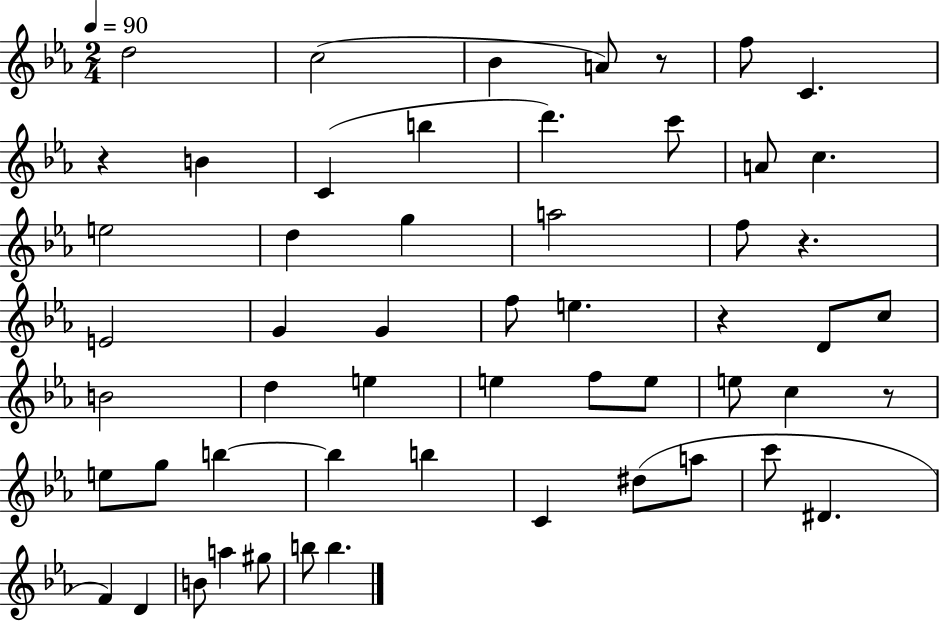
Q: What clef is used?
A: treble